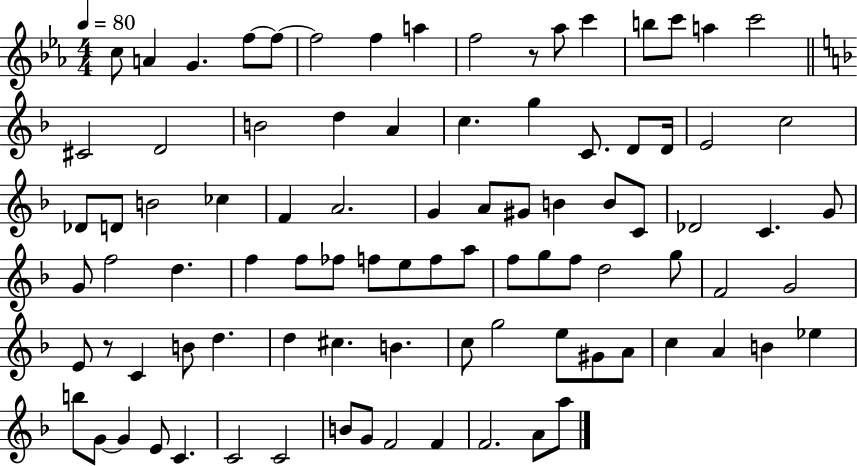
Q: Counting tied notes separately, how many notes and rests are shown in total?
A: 91